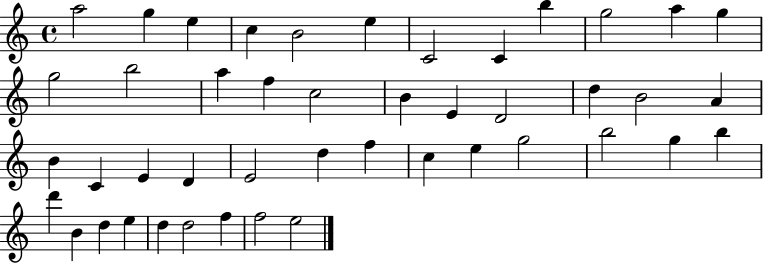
{
  \clef treble
  \time 4/4
  \defaultTimeSignature
  \key c \major
  a''2 g''4 e''4 | c''4 b'2 e''4 | c'2 c'4 b''4 | g''2 a''4 g''4 | \break g''2 b''2 | a''4 f''4 c''2 | b'4 e'4 d'2 | d''4 b'2 a'4 | \break b'4 c'4 e'4 d'4 | e'2 d''4 f''4 | c''4 e''4 g''2 | b''2 g''4 b''4 | \break d'''4 b'4 d''4 e''4 | d''4 d''2 f''4 | f''2 e''2 | \bar "|."
}